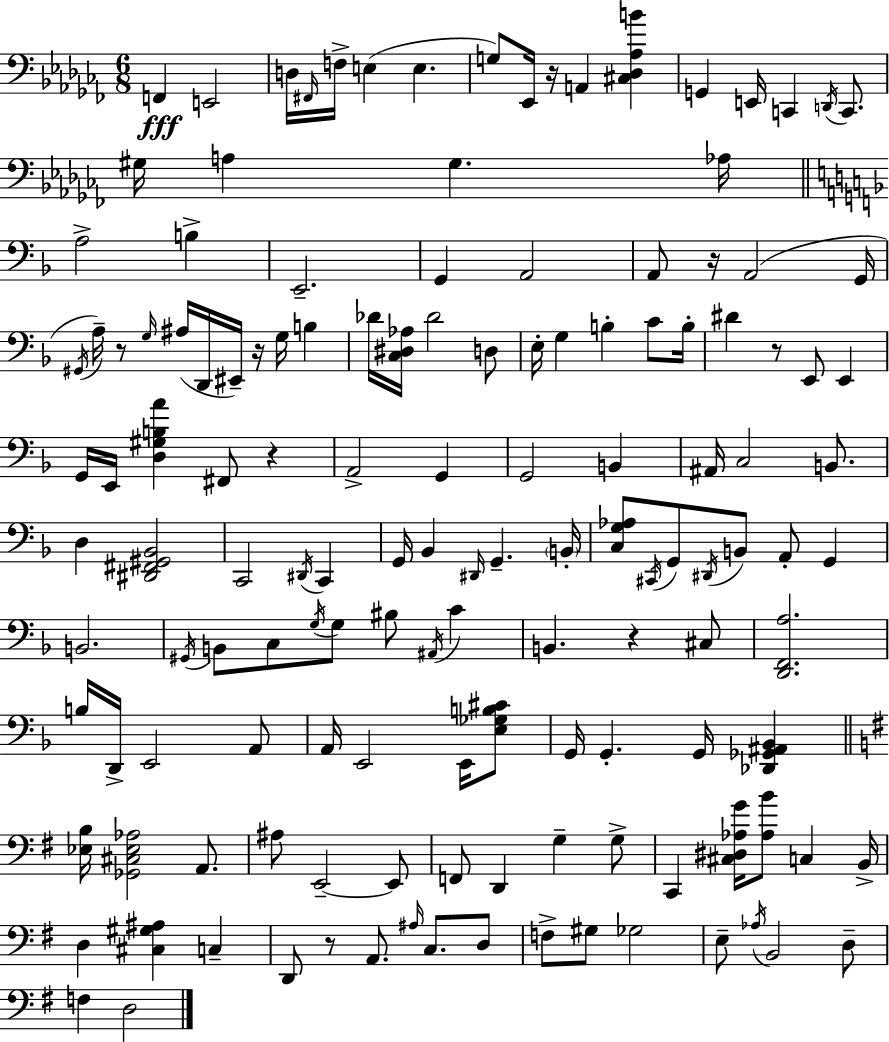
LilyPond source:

{
  \clef bass
  \numericTimeSignature
  \time 6/8
  \key aes \minor
  f,4\fff e,2 | d16 \grace { fis,16 } f16-> e4( e4. | g8) ees,16 r16 a,4 <cis des aes b'>4 | g,4 e,16 c,4 \acciaccatura { d,16 } c,8. | \break gis16 a4 gis4. aes16 | \bar "||" \break \key f \major a2-> b4-> | e,2.-- | g,4 a,2 | a,8 r16 a,2( g,16 | \break \acciaccatura { gis,16 } a16--) r8 \grace { g16 }( ais16 d,16 eis,16--) r16 g16 b4 | des'16 <c dis aes>16 des'2 d8 | e16-. g4 b4-. c'8 b16-. | dis'4 r8 e,8 e,4 | \break g,16 e,16 <d gis b a'>4 fis,8 r4 | a,2-> g,4 | g,2 b,4 | ais,16 c2 b,8. | \break d4 <dis, fis, gis, bes,>2 | c,2 \acciaccatura { dis,16 } c,4 | g,16 bes,4 \grace { dis,16 } g,4.-- \parenthesize b,16-. | <c g aes>8 \acciaccatura { cis,16 } g,8 \acciaccatura { dis,16 } b,8 a,8-. g,4 | \break b,2. | \acciaccatura { gis,16 } b,8 c8 \acciaccatura { g16 } g8 bis8 \acciaccatura { ais,16 } c'4 | b,4. r4 cis8 | <d, f, a>2. | \break b16 d,16-> e,2 a,8 | a,16 e,2 e,16 <e ges b cis'>8 | g,16 g,4.-. g,16 <des, ges, ais, bes,>4 | \bar "||" \break \key g \major <ees b>16 <ges, cis ees aes>2 a,8. | ais8 e,2--~ e,8 | f,8 d,4 g4-- g8-> | c,4 <cis dis aes g'>16 <aes b'>8 c4 b,16-> | \break d4 <cis gis ais>4 c4-- | d,8 r8 a,8. \grace { ais16 } c8. d8 | f8-> gis8 ges2 | e8-- \acciaccatura { aes16 } b,2 d8-- | \break f4 d2 | \bar "|."
}